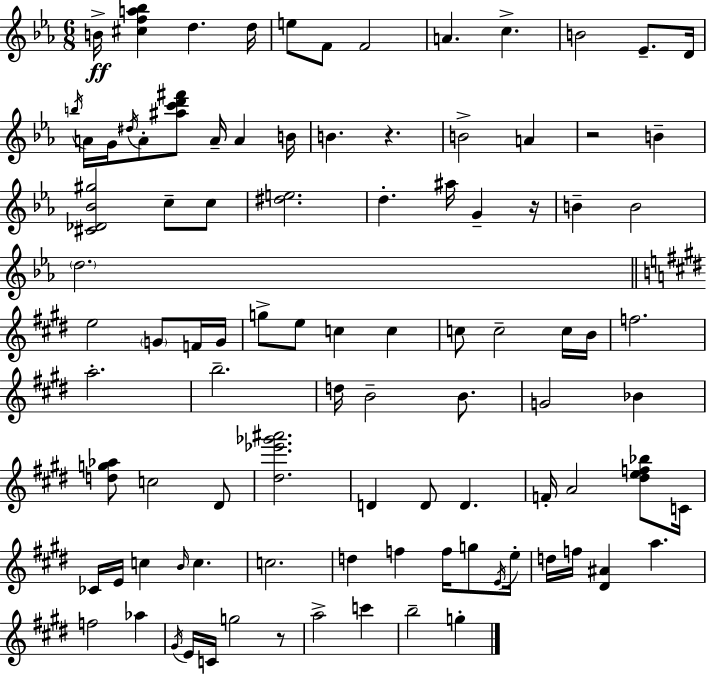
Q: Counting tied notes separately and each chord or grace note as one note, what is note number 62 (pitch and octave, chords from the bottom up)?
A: D4